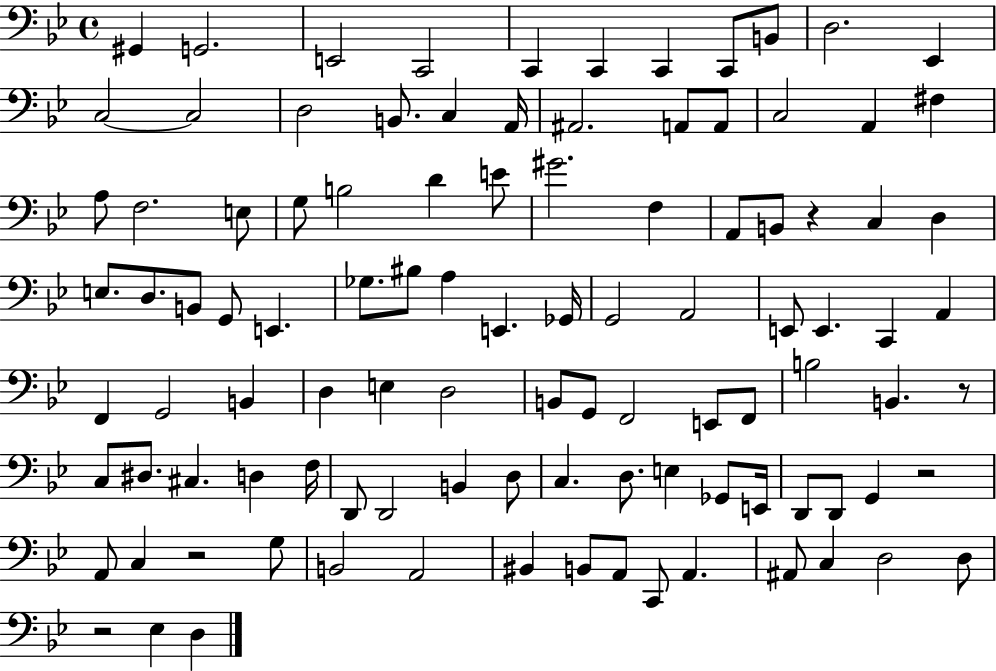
{
  \clef bass
  \time 4/4
  \defaultTimeSignature
  \key bes \major
  gis,4 g,2. | e,2 c,2 | c,4 c,4 c,4 c,8 b,8 | d2. ees,4 | \break c2~ c2 | d2 b,8. c4 a,16 | ais,2. a,8 a,8 | c2 a,4 fis4 | \break a8 f2. e8 | g8 b2 d'4 e'8 | gis'2. f4 | a,8 b,8 r4 c4 d4 | \break e8. d8. b,8 g,8 e,4. | ges8. bis8 a4 e,4. ges,16 | g,2 a,2 | e,8 e,4. c,4 a,4 | \break f,4 g,2 b,4 | d4 e4 d2 | b,8 g,8 f,2 e,8 f,8 | b2 b,4. r8 | \break c8 dis8. cis4. d4 f16 | d,8 d,2 b,4 d8 | c4. d8. e4 ges,8 e,16 | d,8 d,8 g,4 r2 | \break a,8 c4 r2 g8 | b,2 a,2 | bis,4 b,8 a,8 c,8 a,4. | ais,8 c4 d2 d8 | \break r2 ees4 d4 | \bar "|."
}